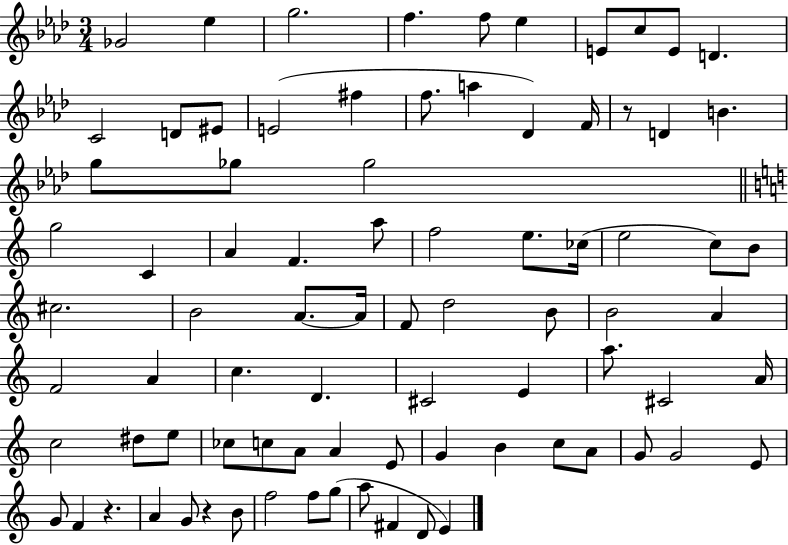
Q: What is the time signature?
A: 3/4